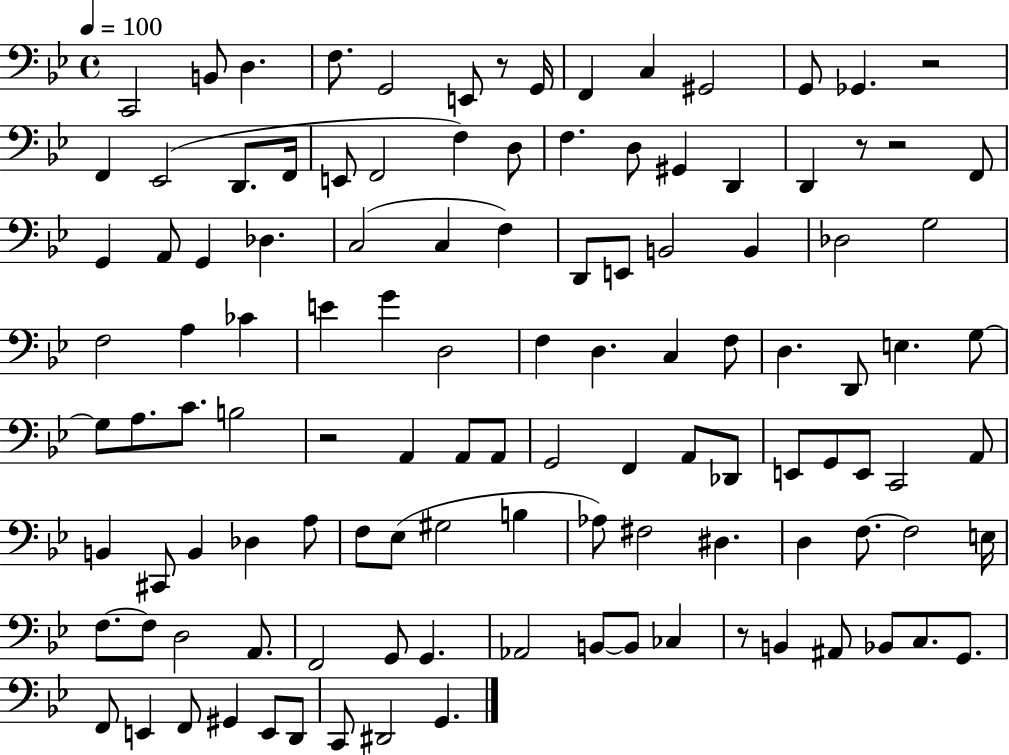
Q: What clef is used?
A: bass